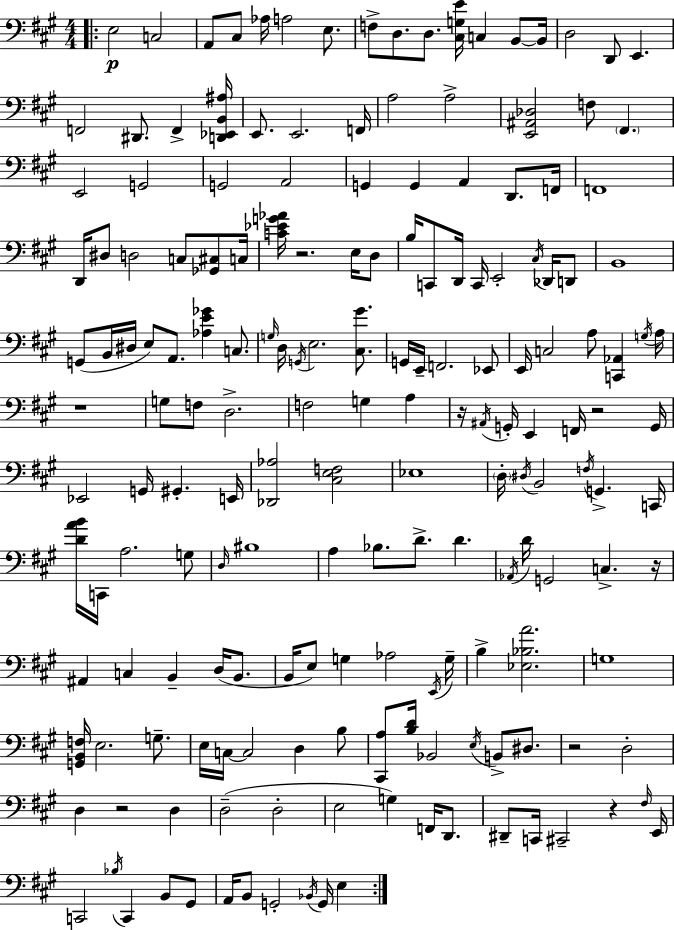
{
  \clef bass
  \numericTimeSignature
  \time 4/4
  \key a \major
  \repeat volta 2 { \bar ".|:" e2\p c2 | a,8 cis8 aes16 a2 e8. | f8-> d8. d8. <cis g e'>16 c4 b,8~ b,16 | d2 d,8 e,4. | \break f,2 dis,8. f,4-> <d, ees, b, ais>16 | e,8. e,2. f,16 | a2 a2-> | <e, ais, des>2 f8 \parenthesize fis,4. | \break e,2 g,2 | g,2 a,2 | g,4 g,4 a,4 d,8. f,16 | f,1 | \break d,16 dis8 d2 c8 <ges, cis>8 c16 | <c' ees' g' aes'>16 r2. e16 d8 | b16 c,8 d,16 c,16 e,2-. \acciaccatura { cis16 } des,16 d,8 | b,1 | \break g,8( b,16 dis16 e8) a,8. <aes e' ges'>4 c8. | \grace { g16 } d16 \acciaccatura { g,16 } e2. <cis gis'>8. | g,16 e,16-- f,2. ees,8 | e,16 c2 a8 <c, aes,>4 \acciaccatura { g16 } a16 | \break r1 | g8 f8 d2.-> | f2 g4 a4 | r16 \acciaccatura { ais,16 } g,16-. e,4 f,16 r2 g,16 | \break ees,2 g,16 gis,4.-. e,16 | <des, aes>2 <cis e f>2 | ees1 | \parenthesize d16-. \acciaccatura { dis16 } b,2 \acciaccatura { f16 } g,4.-> c,16 | \break <d' a' b'>16 c,16 a2. g8 | \grace { d16 } bis1 | a4 bes8. d'8.-> d'4. | \acciaccatura { aes,16 } d'16 g,2 c4.-> r16 | \break ais,4 c4 b,4-- d16( b,8. | b,16 e8) g4 aes2 \acciaccatura { e,16 } g16-- | b4-> <ees bes a'>2. | g1 | \break <g, b, f>16 e2. g8.-- | e16 c16~ c2 d4 b8 | <cis, a>8 <b d'>16 bes,2 \acciaccatura { e16 } b,8-> dis8. | r2 d2-. | \break d4 r2 d4 | d2--( d2-. | e2 g4) f,16 d,8. | dis,8-- c,16 cis,2-- r4 \grace { fis16 } e,16 | \break c,2 \acciaccatura { bes16 } c,4 b,8 gis,8 | a,16 b,8 g,2-. \acciaccatura { bes,16 } g,16 e4 | }
}